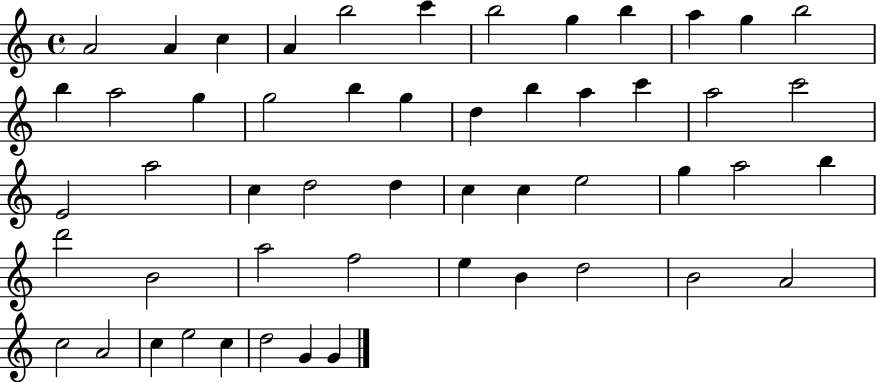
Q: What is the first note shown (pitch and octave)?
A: A4